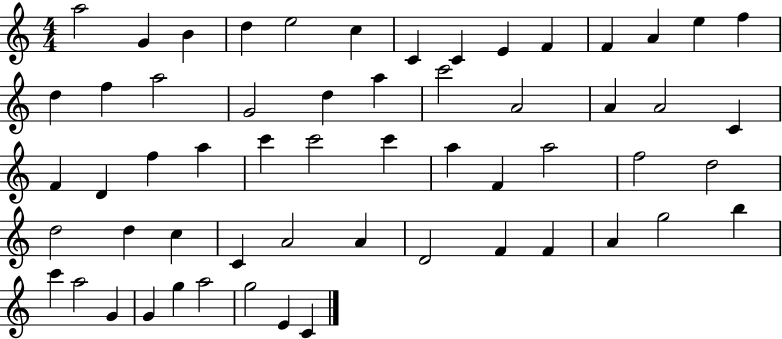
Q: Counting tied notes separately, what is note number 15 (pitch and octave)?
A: D5